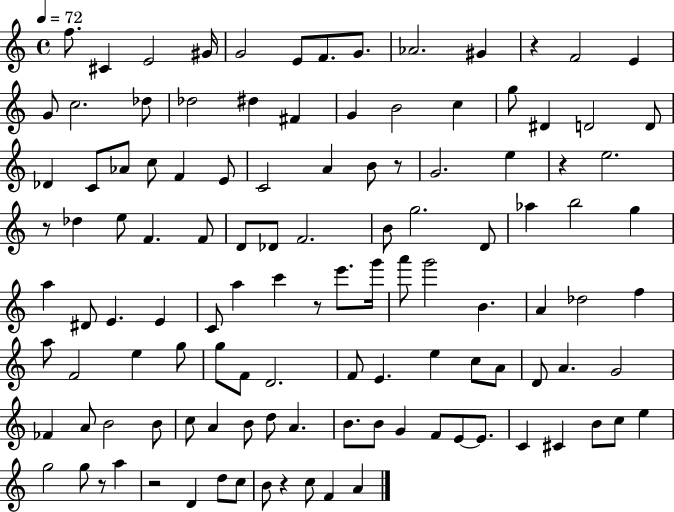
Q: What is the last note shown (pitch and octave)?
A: A4